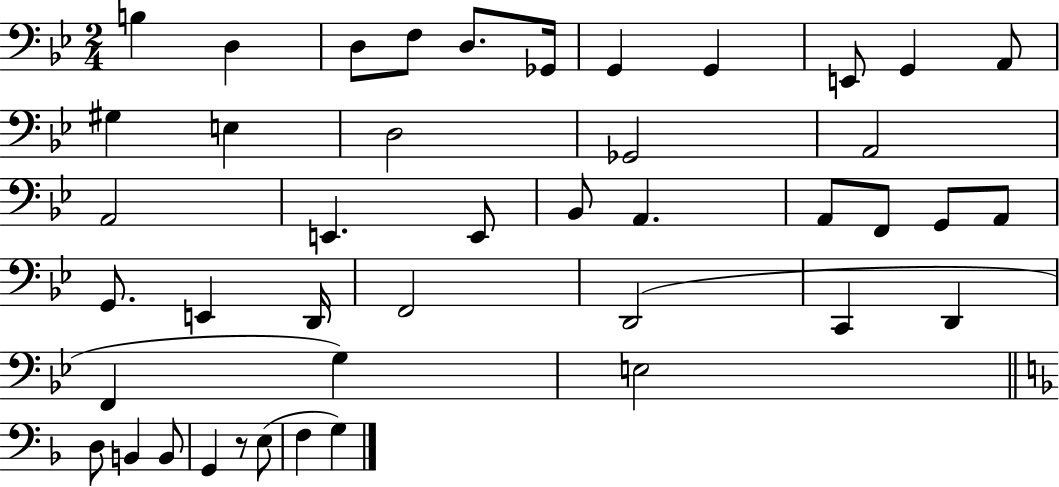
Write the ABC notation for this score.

X:1
T:
M:2/4
L:1/8
K:Bb clef=bass
=B,2 D,2 | D, F, D,3/2 _G,,/2 | G,,2 G,,2 | =E,, G,,2 A,, |
^G,2 =E,2 | D,4 | _G,,4 | A,,4 |
A,,4 | =E,,3 =E,, | B,, A,,3 | A,, F,, G,, A,, |
G,,3/2 =E,,2 D,,/2 | F,,4 | (D,,4 | C,,2 D,,2 |
F,,2 G,2) | =E,4 ||
K:F clef=bass
D, =B,,2 =B,, | G,,2 z (E, | F,2 G,2) |]